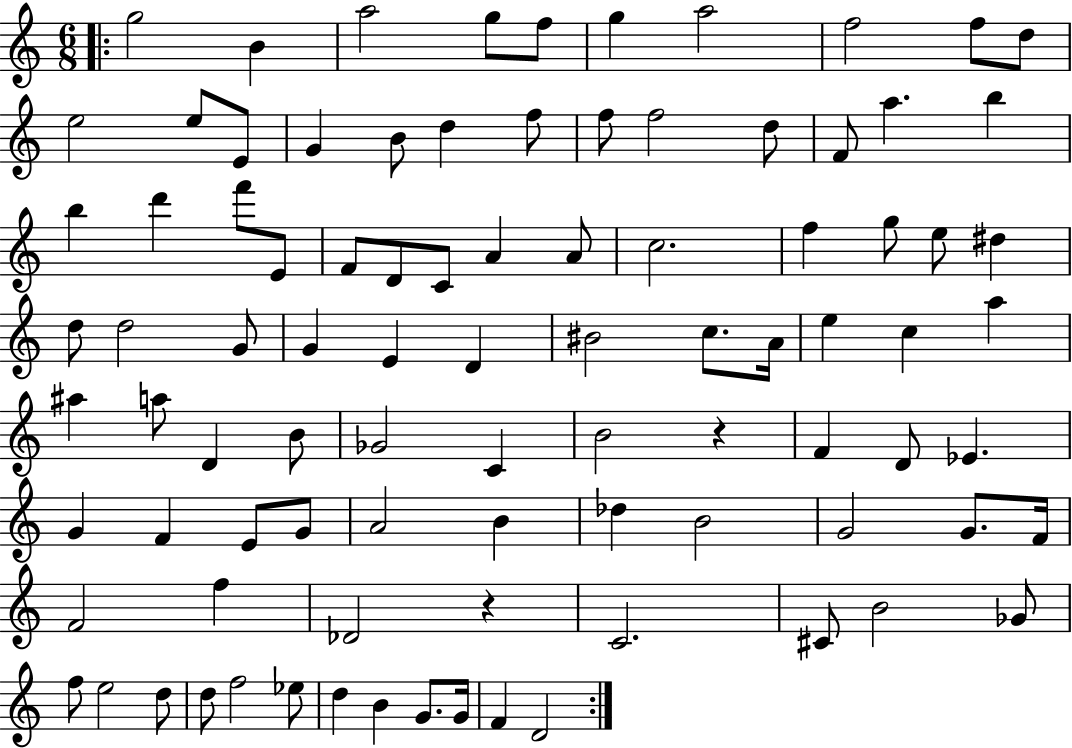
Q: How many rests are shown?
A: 2